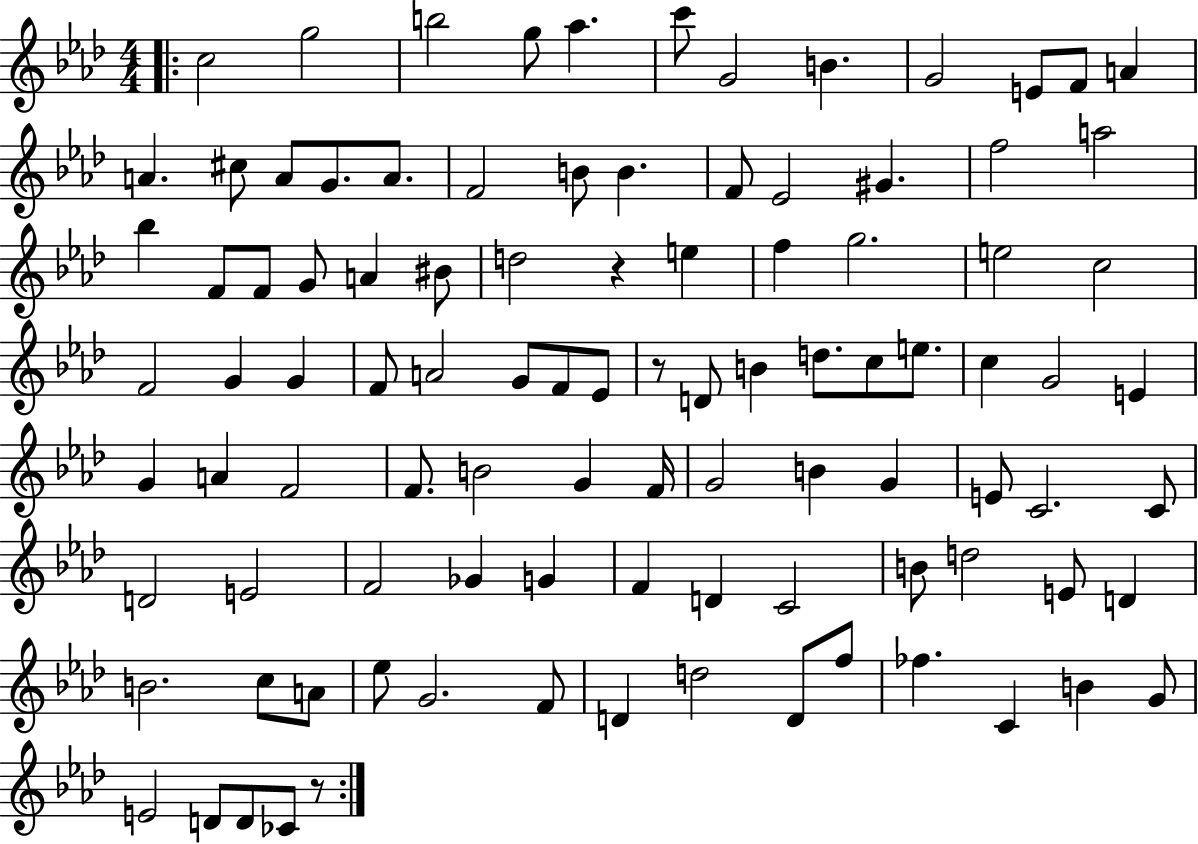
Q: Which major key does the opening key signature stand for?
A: Ab major